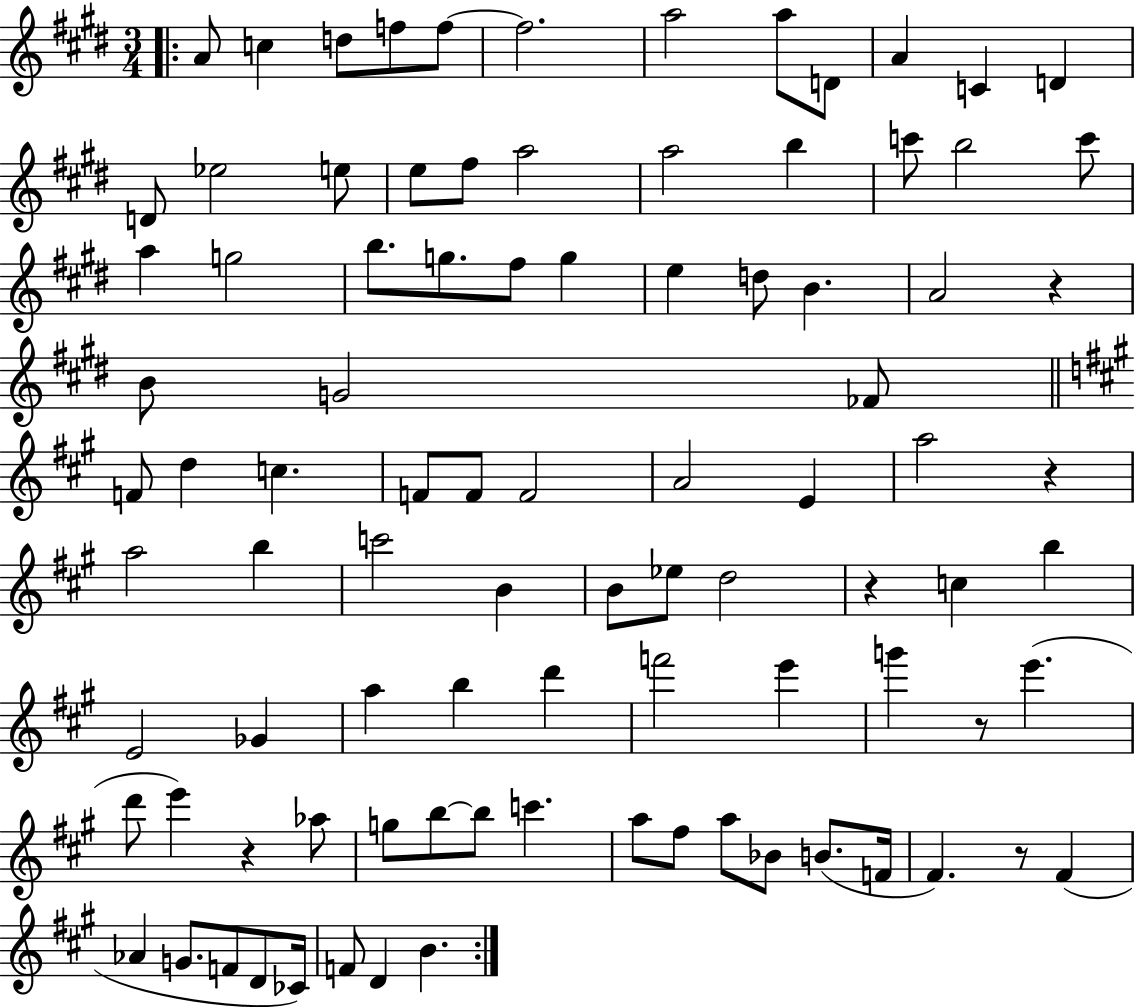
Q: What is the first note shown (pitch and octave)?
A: A4